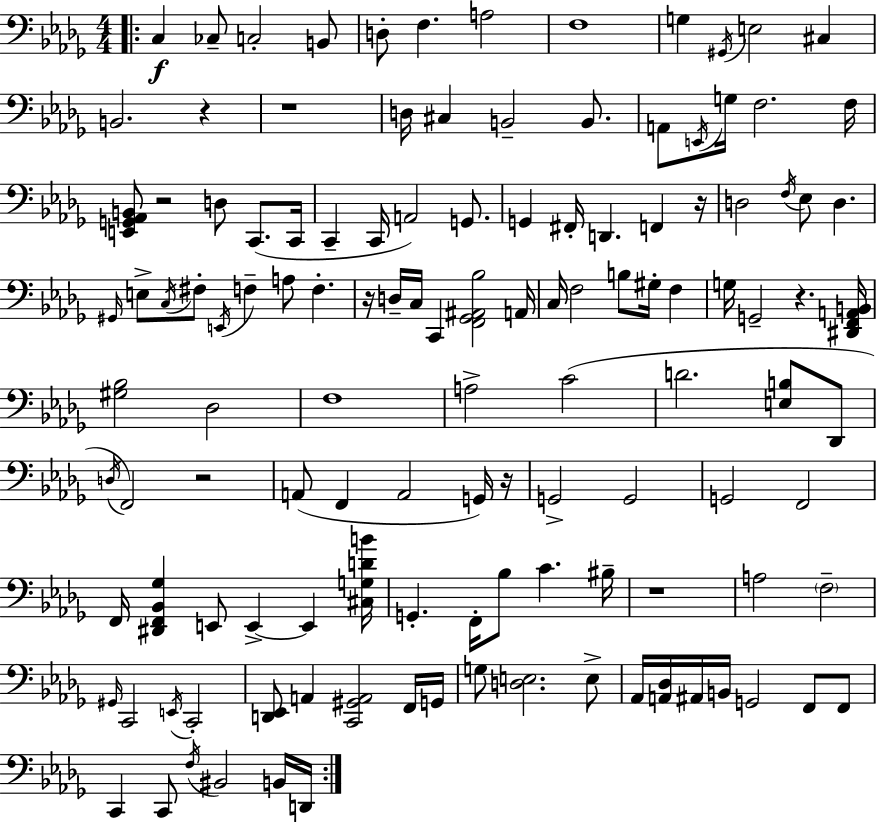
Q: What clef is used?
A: bass